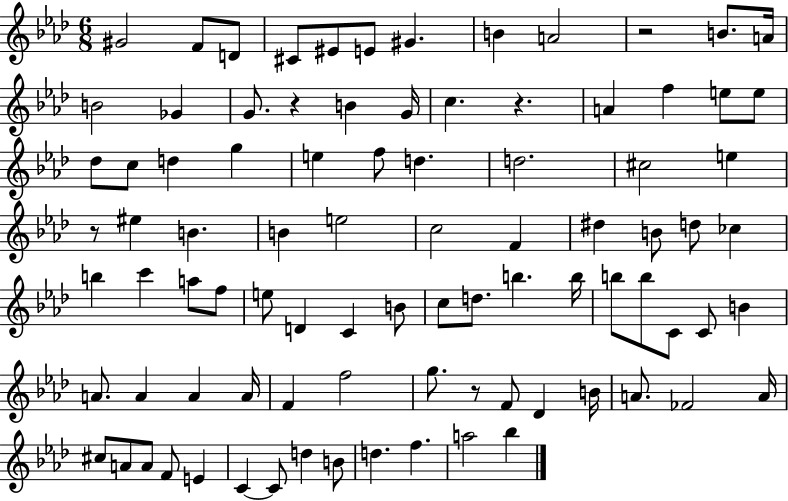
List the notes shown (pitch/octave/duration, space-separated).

G#4/h F4/e D4/e C#4/e E#4/e E4/e G#4/q. B4/q A4/h R/h B4/e. A4/s B4/h Gb4/q G4/e. R/q B4/q G4/s C5/q. R/q. A4/q F5/q E5/e E5/e Db5/e C5/e D5/q G5/q E5/q F5/e D5/q. D5/h. C#5/h E5/q R/e E#5/q B4/q. B4/q E5/h C5/h F4/q D#5/q B4/e D5/e Cb5/q B5/q C6/q A5/e F5/e E5/e D4/q C4/q B4/e C5/e D5/e. B5/q. B5/s B5/e B5/e C4/e C4/e B4/q A4/e. A4/q A4/q A4/s F4/q F5/h G5/e. R/e F4/e Db4/q B4/s A4/e. Fb4/h A4/s C#5/e A4/e A4/e F4/e E4/q C4/q C4/e D5/q B4/e D5/q. F5/q. A5/h Bb5/q